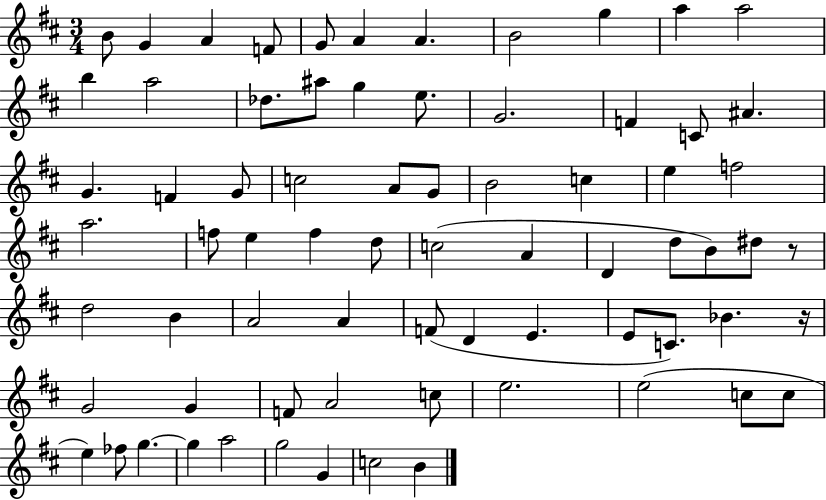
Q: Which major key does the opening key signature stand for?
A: D major